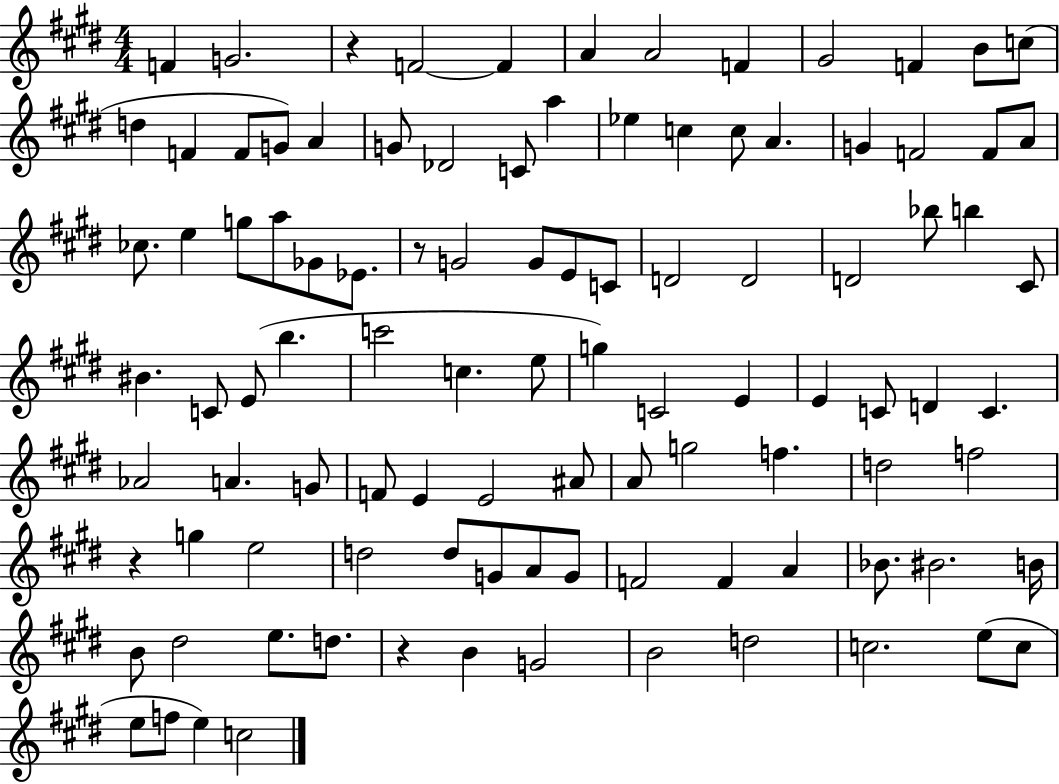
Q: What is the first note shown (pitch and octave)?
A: F4